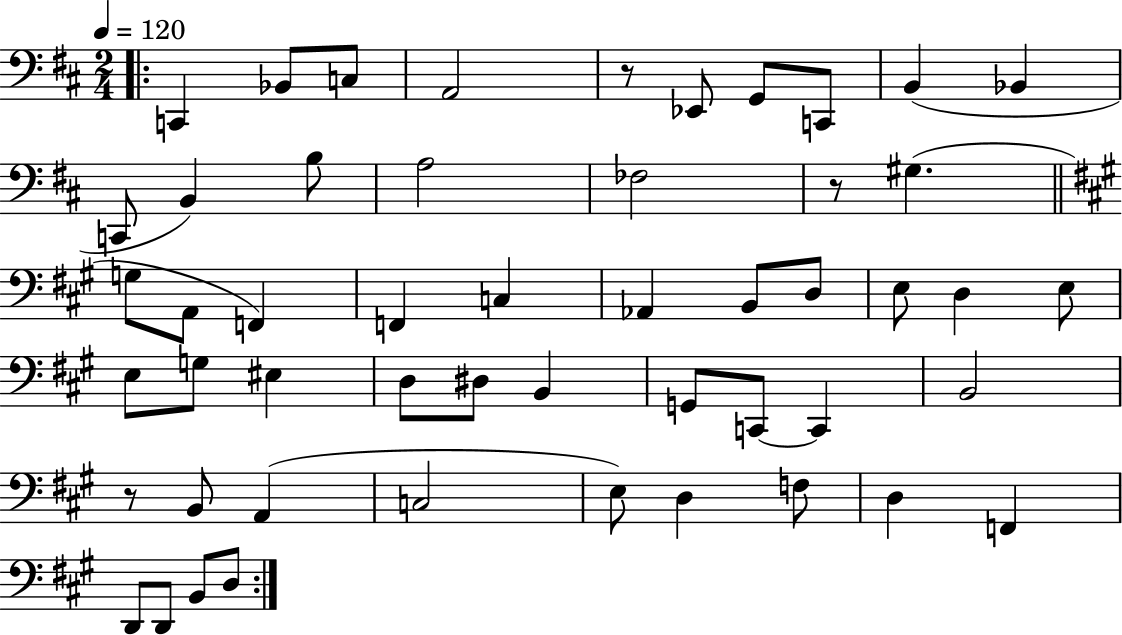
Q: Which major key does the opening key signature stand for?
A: D major